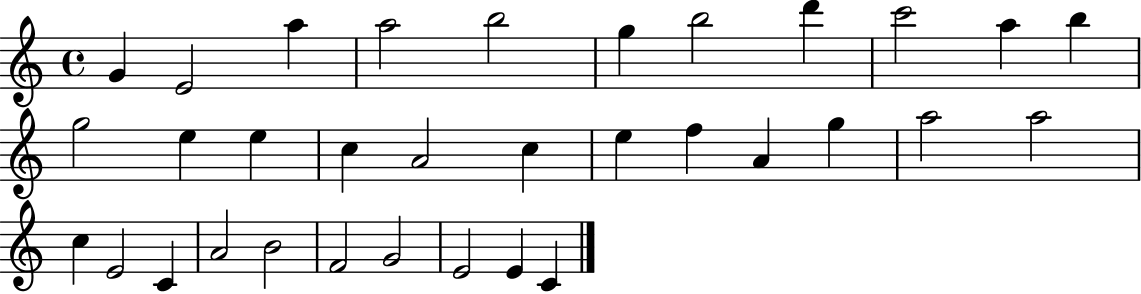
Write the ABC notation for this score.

X:1
T:
M:C
L:1/8
K:C
G2 E4 a2 | a4 b4 | g2 b4 d'2 | c'4 a2 b2 |
g4 e2 e2 | c2 A4 c2 | e2 f2 A2 g2 | a4 a4 |
c2 E4 C2 | A4 B4 | F4 G4 | E4 E2 C2 |]